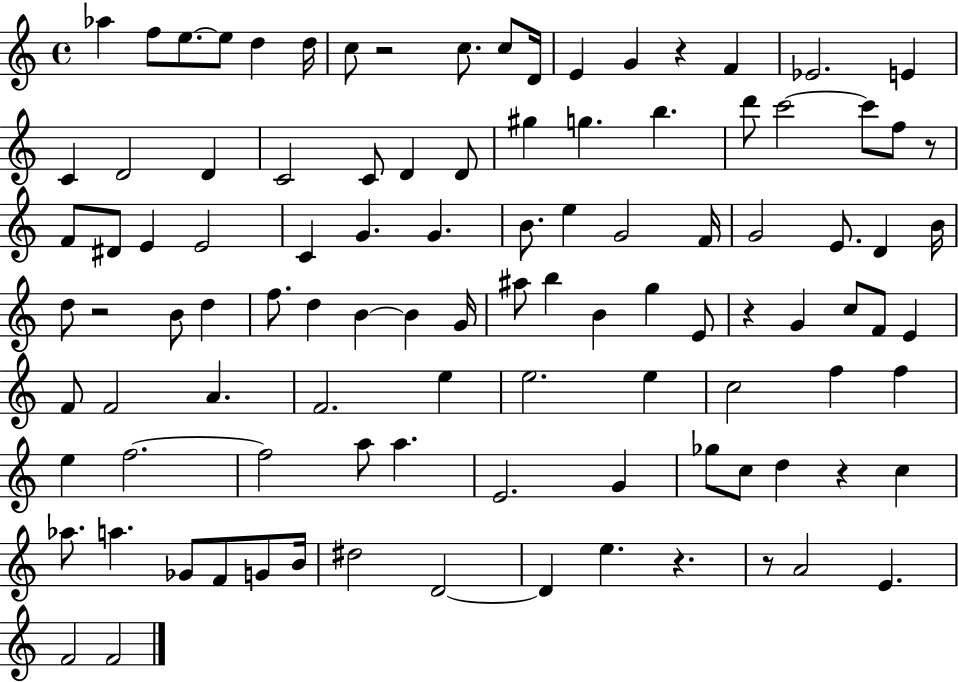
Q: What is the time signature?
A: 4/4